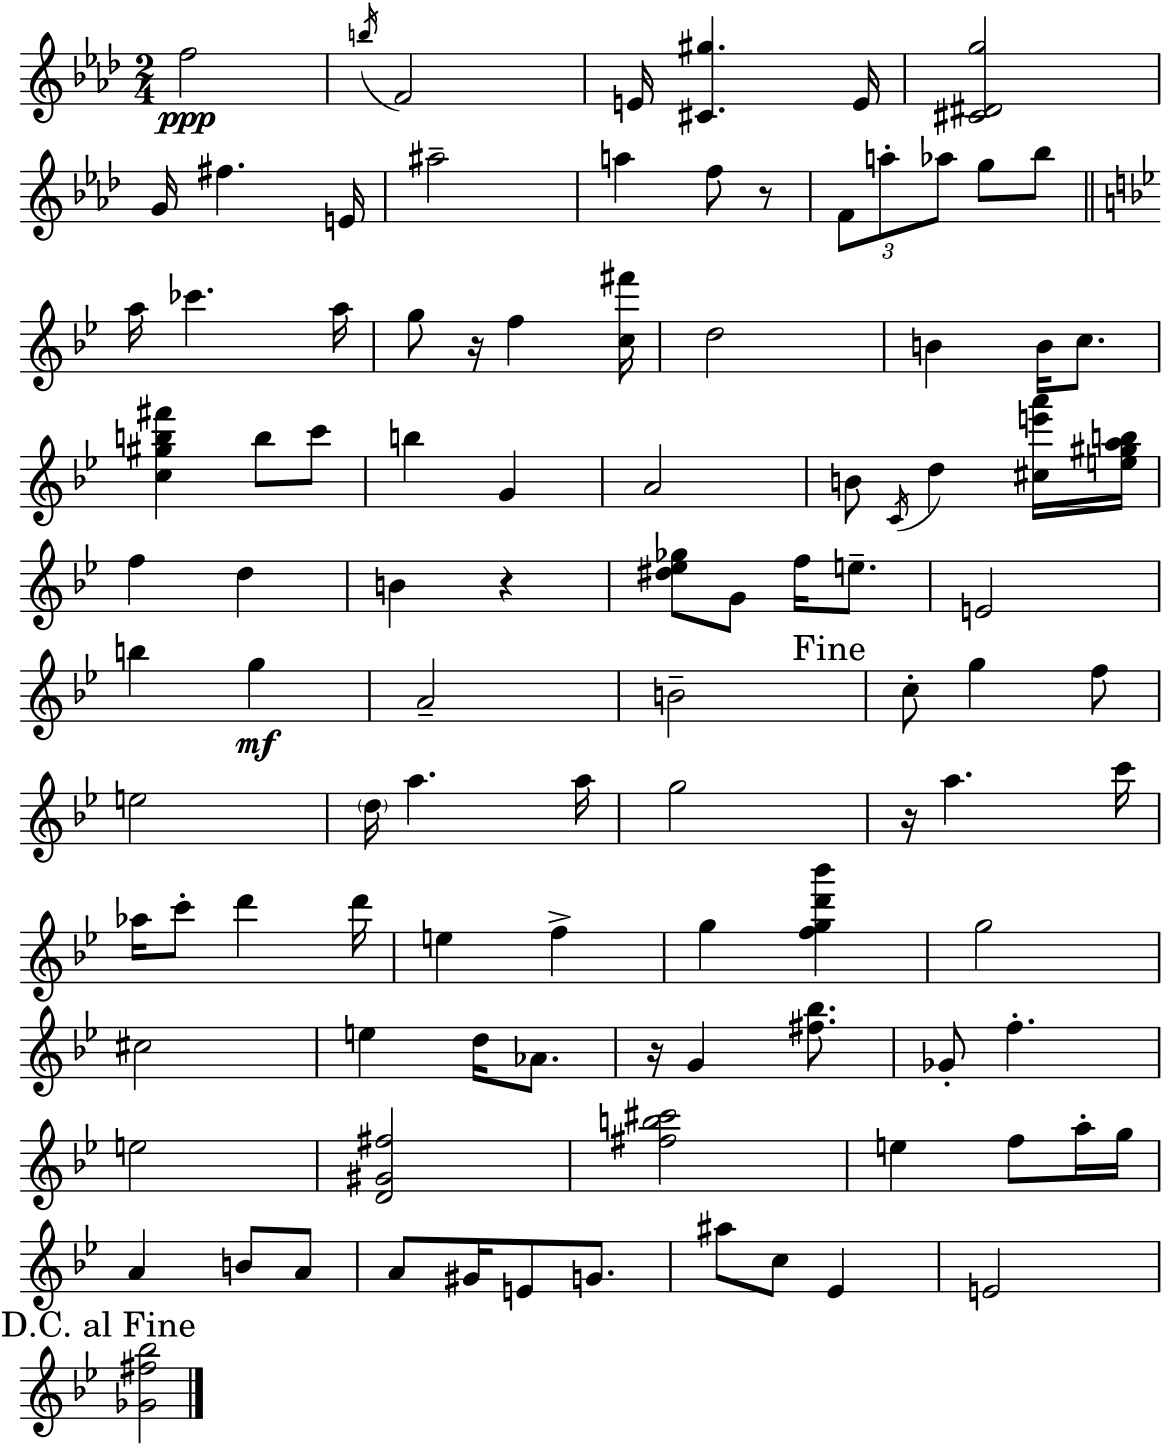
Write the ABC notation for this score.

X:1
T:
M:2/4
L:1/8
K:Fm
!ppp!f4 | {/=b/2} F4 | =E/2 [^C^g]3 =E/2 | [^C^Dg]4 |
G/2 ^f3 =E/2 | !tenuto!^a4 | =a2 f z | (3F .=a _a g b ||
K:Bb
a/2 _c'3 a/2 | g z/2 f2 [c^f']/2 | d4 | =B2 =B/2 c3/2 |
[c^g=b^f']2 =b c' | =b2 G2 | A4 | =B {/C/2} d2 [^c=e'a']/2 [=e^ga=b]/2 |
f2 d2 | =B2 z2 | [^de_g] =G f/2 !tenuto!=e3/2 | =E4 |
=b2 !mf!g2 | !tenuto!A4 | !tenuto!=B4 "^Fine"| .c g2 f |
=e4 | d/2 a3 a/2 | g4 | z/2 a3 c'/2 |
_a/2 .c' d'2 d'/2 | =e2 !accent!f2 | g2 [fgd'b']2 | g4 |
^c4 | =e2 d/2 _A3/2 | z/2 G2 [^fb]3/2 | ._G .f3 |
=e4 | [D^G^f]4 | [^f=b^c']4 | =e2 f .a/2 g/2 |
A2 =B A | A ^G/2 =E =G3/2 | ^a c E2 | =E4 |
[_G^fb]4 "^D.C. al Fine"|]